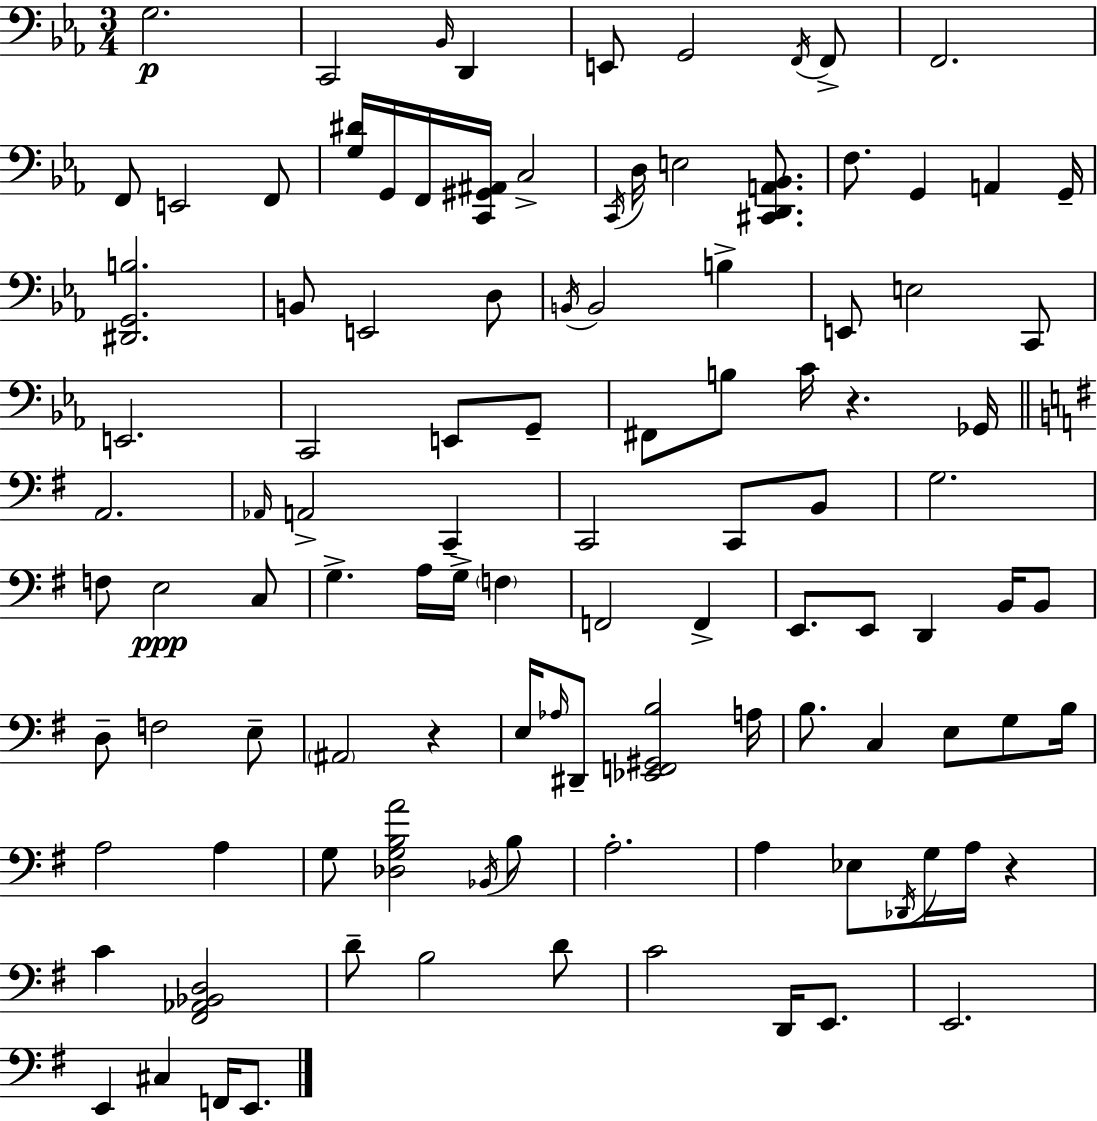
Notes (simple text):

G3/h. C2/h {Bb2/s} D2/q E2/e G2/h {F2/s} F2/e F2/h. F2/e E2/h F2/e [G3,D#4]/s G2/s F2/s [C2,G#2,A#2]/s C3/h {C2/s} D3/s E3/h [C#2,D2,A2,Bb2]/e. F3/e. G2/q A2/q G2/s [D#2,G2,B3]/h. B2/e E2/h D3/e {B2/s} B2/h B3/q E2/e E3/h C2/e E2/h. C2/h E2/e G2/e F#2/e B3/e C4/s R/q. Gb2/s A2/h. {Ab2/s} A2/h C2/q C2/h C2/e B2/e G3/h. F3/e E3/h C3/e G3/q. A3/s G3/s F3/q F2/h F2/q E2/e. E2/e D2/q B2/s B2/e D3/e F3/h E3/e A#2/h R/q E3/s {Ab3/s} D#2/e [Eb2,F2,G#2,B3]/h A3/s B3/e. C3/q E3/e G3/e B3/s A3/h A3/q G3/e [Db3,G3,B3,A4]/h {Bb2/s} B3/e A3/h. A3/q Eb3/e {Db2/s} G3/s A3/s R/q C4/q [F#2,Ab2,Bb2,D3]/h D4/e B3/h D4/e C4/h D2/s E2/e. E2/h. E2/q C#3/q F2/s E2/e.